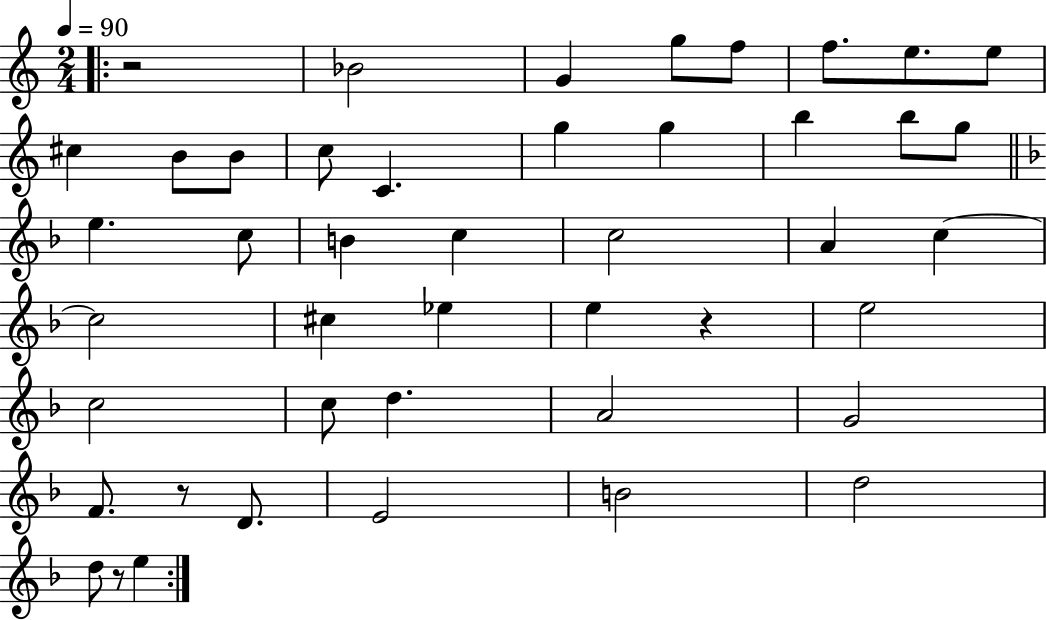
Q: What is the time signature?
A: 2/4